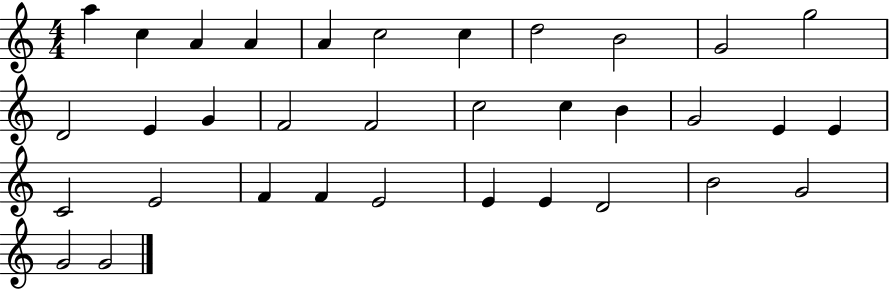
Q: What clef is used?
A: treble